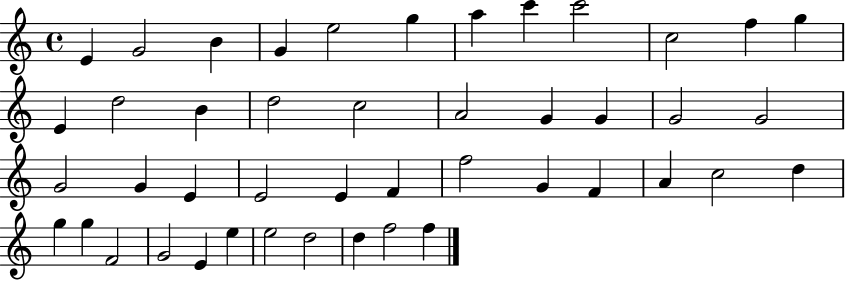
{
  \clef treble
  \time 4/4
  \defaultTimeSignature
  \key c \major
  e'4 g'2 b'4 | g'4 e''2 g''4 | a''4 c'''4 c'''2 | c''2 f''4 g''4 | \break e'4 d''2 b'4 | d''2 c''2 | a'2 g'4 g'4 | g'2 g'2 | \break g'2 g'4 e'4 | e'2 e'4 f'4 | f''2 g'4 f'4 | a'4 c''2 d''4 | \break g''4 g''4 f'2 | g'2 e'4 e''4 | e''2 d''2 | d''4 f''2 f''4 | \break \bar "|."
}